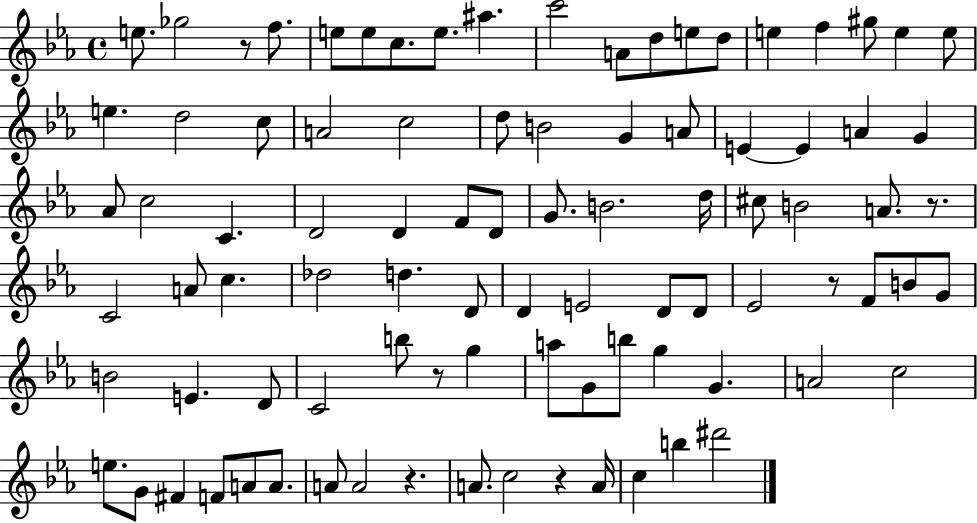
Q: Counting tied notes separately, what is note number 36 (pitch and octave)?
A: D4